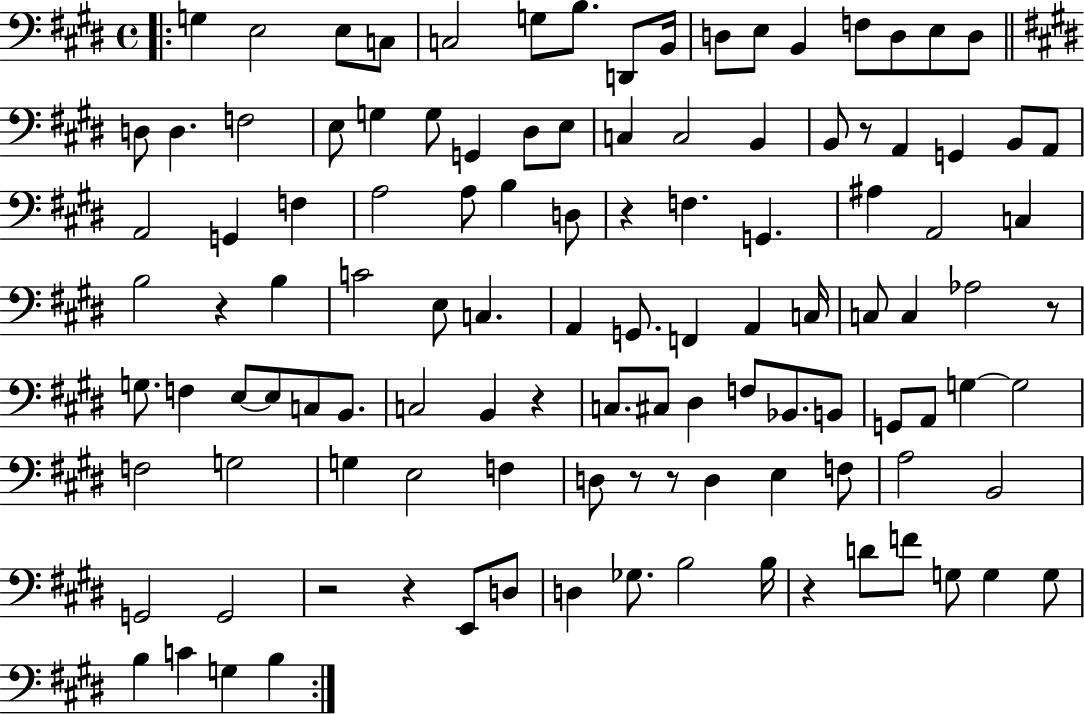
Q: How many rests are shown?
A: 10